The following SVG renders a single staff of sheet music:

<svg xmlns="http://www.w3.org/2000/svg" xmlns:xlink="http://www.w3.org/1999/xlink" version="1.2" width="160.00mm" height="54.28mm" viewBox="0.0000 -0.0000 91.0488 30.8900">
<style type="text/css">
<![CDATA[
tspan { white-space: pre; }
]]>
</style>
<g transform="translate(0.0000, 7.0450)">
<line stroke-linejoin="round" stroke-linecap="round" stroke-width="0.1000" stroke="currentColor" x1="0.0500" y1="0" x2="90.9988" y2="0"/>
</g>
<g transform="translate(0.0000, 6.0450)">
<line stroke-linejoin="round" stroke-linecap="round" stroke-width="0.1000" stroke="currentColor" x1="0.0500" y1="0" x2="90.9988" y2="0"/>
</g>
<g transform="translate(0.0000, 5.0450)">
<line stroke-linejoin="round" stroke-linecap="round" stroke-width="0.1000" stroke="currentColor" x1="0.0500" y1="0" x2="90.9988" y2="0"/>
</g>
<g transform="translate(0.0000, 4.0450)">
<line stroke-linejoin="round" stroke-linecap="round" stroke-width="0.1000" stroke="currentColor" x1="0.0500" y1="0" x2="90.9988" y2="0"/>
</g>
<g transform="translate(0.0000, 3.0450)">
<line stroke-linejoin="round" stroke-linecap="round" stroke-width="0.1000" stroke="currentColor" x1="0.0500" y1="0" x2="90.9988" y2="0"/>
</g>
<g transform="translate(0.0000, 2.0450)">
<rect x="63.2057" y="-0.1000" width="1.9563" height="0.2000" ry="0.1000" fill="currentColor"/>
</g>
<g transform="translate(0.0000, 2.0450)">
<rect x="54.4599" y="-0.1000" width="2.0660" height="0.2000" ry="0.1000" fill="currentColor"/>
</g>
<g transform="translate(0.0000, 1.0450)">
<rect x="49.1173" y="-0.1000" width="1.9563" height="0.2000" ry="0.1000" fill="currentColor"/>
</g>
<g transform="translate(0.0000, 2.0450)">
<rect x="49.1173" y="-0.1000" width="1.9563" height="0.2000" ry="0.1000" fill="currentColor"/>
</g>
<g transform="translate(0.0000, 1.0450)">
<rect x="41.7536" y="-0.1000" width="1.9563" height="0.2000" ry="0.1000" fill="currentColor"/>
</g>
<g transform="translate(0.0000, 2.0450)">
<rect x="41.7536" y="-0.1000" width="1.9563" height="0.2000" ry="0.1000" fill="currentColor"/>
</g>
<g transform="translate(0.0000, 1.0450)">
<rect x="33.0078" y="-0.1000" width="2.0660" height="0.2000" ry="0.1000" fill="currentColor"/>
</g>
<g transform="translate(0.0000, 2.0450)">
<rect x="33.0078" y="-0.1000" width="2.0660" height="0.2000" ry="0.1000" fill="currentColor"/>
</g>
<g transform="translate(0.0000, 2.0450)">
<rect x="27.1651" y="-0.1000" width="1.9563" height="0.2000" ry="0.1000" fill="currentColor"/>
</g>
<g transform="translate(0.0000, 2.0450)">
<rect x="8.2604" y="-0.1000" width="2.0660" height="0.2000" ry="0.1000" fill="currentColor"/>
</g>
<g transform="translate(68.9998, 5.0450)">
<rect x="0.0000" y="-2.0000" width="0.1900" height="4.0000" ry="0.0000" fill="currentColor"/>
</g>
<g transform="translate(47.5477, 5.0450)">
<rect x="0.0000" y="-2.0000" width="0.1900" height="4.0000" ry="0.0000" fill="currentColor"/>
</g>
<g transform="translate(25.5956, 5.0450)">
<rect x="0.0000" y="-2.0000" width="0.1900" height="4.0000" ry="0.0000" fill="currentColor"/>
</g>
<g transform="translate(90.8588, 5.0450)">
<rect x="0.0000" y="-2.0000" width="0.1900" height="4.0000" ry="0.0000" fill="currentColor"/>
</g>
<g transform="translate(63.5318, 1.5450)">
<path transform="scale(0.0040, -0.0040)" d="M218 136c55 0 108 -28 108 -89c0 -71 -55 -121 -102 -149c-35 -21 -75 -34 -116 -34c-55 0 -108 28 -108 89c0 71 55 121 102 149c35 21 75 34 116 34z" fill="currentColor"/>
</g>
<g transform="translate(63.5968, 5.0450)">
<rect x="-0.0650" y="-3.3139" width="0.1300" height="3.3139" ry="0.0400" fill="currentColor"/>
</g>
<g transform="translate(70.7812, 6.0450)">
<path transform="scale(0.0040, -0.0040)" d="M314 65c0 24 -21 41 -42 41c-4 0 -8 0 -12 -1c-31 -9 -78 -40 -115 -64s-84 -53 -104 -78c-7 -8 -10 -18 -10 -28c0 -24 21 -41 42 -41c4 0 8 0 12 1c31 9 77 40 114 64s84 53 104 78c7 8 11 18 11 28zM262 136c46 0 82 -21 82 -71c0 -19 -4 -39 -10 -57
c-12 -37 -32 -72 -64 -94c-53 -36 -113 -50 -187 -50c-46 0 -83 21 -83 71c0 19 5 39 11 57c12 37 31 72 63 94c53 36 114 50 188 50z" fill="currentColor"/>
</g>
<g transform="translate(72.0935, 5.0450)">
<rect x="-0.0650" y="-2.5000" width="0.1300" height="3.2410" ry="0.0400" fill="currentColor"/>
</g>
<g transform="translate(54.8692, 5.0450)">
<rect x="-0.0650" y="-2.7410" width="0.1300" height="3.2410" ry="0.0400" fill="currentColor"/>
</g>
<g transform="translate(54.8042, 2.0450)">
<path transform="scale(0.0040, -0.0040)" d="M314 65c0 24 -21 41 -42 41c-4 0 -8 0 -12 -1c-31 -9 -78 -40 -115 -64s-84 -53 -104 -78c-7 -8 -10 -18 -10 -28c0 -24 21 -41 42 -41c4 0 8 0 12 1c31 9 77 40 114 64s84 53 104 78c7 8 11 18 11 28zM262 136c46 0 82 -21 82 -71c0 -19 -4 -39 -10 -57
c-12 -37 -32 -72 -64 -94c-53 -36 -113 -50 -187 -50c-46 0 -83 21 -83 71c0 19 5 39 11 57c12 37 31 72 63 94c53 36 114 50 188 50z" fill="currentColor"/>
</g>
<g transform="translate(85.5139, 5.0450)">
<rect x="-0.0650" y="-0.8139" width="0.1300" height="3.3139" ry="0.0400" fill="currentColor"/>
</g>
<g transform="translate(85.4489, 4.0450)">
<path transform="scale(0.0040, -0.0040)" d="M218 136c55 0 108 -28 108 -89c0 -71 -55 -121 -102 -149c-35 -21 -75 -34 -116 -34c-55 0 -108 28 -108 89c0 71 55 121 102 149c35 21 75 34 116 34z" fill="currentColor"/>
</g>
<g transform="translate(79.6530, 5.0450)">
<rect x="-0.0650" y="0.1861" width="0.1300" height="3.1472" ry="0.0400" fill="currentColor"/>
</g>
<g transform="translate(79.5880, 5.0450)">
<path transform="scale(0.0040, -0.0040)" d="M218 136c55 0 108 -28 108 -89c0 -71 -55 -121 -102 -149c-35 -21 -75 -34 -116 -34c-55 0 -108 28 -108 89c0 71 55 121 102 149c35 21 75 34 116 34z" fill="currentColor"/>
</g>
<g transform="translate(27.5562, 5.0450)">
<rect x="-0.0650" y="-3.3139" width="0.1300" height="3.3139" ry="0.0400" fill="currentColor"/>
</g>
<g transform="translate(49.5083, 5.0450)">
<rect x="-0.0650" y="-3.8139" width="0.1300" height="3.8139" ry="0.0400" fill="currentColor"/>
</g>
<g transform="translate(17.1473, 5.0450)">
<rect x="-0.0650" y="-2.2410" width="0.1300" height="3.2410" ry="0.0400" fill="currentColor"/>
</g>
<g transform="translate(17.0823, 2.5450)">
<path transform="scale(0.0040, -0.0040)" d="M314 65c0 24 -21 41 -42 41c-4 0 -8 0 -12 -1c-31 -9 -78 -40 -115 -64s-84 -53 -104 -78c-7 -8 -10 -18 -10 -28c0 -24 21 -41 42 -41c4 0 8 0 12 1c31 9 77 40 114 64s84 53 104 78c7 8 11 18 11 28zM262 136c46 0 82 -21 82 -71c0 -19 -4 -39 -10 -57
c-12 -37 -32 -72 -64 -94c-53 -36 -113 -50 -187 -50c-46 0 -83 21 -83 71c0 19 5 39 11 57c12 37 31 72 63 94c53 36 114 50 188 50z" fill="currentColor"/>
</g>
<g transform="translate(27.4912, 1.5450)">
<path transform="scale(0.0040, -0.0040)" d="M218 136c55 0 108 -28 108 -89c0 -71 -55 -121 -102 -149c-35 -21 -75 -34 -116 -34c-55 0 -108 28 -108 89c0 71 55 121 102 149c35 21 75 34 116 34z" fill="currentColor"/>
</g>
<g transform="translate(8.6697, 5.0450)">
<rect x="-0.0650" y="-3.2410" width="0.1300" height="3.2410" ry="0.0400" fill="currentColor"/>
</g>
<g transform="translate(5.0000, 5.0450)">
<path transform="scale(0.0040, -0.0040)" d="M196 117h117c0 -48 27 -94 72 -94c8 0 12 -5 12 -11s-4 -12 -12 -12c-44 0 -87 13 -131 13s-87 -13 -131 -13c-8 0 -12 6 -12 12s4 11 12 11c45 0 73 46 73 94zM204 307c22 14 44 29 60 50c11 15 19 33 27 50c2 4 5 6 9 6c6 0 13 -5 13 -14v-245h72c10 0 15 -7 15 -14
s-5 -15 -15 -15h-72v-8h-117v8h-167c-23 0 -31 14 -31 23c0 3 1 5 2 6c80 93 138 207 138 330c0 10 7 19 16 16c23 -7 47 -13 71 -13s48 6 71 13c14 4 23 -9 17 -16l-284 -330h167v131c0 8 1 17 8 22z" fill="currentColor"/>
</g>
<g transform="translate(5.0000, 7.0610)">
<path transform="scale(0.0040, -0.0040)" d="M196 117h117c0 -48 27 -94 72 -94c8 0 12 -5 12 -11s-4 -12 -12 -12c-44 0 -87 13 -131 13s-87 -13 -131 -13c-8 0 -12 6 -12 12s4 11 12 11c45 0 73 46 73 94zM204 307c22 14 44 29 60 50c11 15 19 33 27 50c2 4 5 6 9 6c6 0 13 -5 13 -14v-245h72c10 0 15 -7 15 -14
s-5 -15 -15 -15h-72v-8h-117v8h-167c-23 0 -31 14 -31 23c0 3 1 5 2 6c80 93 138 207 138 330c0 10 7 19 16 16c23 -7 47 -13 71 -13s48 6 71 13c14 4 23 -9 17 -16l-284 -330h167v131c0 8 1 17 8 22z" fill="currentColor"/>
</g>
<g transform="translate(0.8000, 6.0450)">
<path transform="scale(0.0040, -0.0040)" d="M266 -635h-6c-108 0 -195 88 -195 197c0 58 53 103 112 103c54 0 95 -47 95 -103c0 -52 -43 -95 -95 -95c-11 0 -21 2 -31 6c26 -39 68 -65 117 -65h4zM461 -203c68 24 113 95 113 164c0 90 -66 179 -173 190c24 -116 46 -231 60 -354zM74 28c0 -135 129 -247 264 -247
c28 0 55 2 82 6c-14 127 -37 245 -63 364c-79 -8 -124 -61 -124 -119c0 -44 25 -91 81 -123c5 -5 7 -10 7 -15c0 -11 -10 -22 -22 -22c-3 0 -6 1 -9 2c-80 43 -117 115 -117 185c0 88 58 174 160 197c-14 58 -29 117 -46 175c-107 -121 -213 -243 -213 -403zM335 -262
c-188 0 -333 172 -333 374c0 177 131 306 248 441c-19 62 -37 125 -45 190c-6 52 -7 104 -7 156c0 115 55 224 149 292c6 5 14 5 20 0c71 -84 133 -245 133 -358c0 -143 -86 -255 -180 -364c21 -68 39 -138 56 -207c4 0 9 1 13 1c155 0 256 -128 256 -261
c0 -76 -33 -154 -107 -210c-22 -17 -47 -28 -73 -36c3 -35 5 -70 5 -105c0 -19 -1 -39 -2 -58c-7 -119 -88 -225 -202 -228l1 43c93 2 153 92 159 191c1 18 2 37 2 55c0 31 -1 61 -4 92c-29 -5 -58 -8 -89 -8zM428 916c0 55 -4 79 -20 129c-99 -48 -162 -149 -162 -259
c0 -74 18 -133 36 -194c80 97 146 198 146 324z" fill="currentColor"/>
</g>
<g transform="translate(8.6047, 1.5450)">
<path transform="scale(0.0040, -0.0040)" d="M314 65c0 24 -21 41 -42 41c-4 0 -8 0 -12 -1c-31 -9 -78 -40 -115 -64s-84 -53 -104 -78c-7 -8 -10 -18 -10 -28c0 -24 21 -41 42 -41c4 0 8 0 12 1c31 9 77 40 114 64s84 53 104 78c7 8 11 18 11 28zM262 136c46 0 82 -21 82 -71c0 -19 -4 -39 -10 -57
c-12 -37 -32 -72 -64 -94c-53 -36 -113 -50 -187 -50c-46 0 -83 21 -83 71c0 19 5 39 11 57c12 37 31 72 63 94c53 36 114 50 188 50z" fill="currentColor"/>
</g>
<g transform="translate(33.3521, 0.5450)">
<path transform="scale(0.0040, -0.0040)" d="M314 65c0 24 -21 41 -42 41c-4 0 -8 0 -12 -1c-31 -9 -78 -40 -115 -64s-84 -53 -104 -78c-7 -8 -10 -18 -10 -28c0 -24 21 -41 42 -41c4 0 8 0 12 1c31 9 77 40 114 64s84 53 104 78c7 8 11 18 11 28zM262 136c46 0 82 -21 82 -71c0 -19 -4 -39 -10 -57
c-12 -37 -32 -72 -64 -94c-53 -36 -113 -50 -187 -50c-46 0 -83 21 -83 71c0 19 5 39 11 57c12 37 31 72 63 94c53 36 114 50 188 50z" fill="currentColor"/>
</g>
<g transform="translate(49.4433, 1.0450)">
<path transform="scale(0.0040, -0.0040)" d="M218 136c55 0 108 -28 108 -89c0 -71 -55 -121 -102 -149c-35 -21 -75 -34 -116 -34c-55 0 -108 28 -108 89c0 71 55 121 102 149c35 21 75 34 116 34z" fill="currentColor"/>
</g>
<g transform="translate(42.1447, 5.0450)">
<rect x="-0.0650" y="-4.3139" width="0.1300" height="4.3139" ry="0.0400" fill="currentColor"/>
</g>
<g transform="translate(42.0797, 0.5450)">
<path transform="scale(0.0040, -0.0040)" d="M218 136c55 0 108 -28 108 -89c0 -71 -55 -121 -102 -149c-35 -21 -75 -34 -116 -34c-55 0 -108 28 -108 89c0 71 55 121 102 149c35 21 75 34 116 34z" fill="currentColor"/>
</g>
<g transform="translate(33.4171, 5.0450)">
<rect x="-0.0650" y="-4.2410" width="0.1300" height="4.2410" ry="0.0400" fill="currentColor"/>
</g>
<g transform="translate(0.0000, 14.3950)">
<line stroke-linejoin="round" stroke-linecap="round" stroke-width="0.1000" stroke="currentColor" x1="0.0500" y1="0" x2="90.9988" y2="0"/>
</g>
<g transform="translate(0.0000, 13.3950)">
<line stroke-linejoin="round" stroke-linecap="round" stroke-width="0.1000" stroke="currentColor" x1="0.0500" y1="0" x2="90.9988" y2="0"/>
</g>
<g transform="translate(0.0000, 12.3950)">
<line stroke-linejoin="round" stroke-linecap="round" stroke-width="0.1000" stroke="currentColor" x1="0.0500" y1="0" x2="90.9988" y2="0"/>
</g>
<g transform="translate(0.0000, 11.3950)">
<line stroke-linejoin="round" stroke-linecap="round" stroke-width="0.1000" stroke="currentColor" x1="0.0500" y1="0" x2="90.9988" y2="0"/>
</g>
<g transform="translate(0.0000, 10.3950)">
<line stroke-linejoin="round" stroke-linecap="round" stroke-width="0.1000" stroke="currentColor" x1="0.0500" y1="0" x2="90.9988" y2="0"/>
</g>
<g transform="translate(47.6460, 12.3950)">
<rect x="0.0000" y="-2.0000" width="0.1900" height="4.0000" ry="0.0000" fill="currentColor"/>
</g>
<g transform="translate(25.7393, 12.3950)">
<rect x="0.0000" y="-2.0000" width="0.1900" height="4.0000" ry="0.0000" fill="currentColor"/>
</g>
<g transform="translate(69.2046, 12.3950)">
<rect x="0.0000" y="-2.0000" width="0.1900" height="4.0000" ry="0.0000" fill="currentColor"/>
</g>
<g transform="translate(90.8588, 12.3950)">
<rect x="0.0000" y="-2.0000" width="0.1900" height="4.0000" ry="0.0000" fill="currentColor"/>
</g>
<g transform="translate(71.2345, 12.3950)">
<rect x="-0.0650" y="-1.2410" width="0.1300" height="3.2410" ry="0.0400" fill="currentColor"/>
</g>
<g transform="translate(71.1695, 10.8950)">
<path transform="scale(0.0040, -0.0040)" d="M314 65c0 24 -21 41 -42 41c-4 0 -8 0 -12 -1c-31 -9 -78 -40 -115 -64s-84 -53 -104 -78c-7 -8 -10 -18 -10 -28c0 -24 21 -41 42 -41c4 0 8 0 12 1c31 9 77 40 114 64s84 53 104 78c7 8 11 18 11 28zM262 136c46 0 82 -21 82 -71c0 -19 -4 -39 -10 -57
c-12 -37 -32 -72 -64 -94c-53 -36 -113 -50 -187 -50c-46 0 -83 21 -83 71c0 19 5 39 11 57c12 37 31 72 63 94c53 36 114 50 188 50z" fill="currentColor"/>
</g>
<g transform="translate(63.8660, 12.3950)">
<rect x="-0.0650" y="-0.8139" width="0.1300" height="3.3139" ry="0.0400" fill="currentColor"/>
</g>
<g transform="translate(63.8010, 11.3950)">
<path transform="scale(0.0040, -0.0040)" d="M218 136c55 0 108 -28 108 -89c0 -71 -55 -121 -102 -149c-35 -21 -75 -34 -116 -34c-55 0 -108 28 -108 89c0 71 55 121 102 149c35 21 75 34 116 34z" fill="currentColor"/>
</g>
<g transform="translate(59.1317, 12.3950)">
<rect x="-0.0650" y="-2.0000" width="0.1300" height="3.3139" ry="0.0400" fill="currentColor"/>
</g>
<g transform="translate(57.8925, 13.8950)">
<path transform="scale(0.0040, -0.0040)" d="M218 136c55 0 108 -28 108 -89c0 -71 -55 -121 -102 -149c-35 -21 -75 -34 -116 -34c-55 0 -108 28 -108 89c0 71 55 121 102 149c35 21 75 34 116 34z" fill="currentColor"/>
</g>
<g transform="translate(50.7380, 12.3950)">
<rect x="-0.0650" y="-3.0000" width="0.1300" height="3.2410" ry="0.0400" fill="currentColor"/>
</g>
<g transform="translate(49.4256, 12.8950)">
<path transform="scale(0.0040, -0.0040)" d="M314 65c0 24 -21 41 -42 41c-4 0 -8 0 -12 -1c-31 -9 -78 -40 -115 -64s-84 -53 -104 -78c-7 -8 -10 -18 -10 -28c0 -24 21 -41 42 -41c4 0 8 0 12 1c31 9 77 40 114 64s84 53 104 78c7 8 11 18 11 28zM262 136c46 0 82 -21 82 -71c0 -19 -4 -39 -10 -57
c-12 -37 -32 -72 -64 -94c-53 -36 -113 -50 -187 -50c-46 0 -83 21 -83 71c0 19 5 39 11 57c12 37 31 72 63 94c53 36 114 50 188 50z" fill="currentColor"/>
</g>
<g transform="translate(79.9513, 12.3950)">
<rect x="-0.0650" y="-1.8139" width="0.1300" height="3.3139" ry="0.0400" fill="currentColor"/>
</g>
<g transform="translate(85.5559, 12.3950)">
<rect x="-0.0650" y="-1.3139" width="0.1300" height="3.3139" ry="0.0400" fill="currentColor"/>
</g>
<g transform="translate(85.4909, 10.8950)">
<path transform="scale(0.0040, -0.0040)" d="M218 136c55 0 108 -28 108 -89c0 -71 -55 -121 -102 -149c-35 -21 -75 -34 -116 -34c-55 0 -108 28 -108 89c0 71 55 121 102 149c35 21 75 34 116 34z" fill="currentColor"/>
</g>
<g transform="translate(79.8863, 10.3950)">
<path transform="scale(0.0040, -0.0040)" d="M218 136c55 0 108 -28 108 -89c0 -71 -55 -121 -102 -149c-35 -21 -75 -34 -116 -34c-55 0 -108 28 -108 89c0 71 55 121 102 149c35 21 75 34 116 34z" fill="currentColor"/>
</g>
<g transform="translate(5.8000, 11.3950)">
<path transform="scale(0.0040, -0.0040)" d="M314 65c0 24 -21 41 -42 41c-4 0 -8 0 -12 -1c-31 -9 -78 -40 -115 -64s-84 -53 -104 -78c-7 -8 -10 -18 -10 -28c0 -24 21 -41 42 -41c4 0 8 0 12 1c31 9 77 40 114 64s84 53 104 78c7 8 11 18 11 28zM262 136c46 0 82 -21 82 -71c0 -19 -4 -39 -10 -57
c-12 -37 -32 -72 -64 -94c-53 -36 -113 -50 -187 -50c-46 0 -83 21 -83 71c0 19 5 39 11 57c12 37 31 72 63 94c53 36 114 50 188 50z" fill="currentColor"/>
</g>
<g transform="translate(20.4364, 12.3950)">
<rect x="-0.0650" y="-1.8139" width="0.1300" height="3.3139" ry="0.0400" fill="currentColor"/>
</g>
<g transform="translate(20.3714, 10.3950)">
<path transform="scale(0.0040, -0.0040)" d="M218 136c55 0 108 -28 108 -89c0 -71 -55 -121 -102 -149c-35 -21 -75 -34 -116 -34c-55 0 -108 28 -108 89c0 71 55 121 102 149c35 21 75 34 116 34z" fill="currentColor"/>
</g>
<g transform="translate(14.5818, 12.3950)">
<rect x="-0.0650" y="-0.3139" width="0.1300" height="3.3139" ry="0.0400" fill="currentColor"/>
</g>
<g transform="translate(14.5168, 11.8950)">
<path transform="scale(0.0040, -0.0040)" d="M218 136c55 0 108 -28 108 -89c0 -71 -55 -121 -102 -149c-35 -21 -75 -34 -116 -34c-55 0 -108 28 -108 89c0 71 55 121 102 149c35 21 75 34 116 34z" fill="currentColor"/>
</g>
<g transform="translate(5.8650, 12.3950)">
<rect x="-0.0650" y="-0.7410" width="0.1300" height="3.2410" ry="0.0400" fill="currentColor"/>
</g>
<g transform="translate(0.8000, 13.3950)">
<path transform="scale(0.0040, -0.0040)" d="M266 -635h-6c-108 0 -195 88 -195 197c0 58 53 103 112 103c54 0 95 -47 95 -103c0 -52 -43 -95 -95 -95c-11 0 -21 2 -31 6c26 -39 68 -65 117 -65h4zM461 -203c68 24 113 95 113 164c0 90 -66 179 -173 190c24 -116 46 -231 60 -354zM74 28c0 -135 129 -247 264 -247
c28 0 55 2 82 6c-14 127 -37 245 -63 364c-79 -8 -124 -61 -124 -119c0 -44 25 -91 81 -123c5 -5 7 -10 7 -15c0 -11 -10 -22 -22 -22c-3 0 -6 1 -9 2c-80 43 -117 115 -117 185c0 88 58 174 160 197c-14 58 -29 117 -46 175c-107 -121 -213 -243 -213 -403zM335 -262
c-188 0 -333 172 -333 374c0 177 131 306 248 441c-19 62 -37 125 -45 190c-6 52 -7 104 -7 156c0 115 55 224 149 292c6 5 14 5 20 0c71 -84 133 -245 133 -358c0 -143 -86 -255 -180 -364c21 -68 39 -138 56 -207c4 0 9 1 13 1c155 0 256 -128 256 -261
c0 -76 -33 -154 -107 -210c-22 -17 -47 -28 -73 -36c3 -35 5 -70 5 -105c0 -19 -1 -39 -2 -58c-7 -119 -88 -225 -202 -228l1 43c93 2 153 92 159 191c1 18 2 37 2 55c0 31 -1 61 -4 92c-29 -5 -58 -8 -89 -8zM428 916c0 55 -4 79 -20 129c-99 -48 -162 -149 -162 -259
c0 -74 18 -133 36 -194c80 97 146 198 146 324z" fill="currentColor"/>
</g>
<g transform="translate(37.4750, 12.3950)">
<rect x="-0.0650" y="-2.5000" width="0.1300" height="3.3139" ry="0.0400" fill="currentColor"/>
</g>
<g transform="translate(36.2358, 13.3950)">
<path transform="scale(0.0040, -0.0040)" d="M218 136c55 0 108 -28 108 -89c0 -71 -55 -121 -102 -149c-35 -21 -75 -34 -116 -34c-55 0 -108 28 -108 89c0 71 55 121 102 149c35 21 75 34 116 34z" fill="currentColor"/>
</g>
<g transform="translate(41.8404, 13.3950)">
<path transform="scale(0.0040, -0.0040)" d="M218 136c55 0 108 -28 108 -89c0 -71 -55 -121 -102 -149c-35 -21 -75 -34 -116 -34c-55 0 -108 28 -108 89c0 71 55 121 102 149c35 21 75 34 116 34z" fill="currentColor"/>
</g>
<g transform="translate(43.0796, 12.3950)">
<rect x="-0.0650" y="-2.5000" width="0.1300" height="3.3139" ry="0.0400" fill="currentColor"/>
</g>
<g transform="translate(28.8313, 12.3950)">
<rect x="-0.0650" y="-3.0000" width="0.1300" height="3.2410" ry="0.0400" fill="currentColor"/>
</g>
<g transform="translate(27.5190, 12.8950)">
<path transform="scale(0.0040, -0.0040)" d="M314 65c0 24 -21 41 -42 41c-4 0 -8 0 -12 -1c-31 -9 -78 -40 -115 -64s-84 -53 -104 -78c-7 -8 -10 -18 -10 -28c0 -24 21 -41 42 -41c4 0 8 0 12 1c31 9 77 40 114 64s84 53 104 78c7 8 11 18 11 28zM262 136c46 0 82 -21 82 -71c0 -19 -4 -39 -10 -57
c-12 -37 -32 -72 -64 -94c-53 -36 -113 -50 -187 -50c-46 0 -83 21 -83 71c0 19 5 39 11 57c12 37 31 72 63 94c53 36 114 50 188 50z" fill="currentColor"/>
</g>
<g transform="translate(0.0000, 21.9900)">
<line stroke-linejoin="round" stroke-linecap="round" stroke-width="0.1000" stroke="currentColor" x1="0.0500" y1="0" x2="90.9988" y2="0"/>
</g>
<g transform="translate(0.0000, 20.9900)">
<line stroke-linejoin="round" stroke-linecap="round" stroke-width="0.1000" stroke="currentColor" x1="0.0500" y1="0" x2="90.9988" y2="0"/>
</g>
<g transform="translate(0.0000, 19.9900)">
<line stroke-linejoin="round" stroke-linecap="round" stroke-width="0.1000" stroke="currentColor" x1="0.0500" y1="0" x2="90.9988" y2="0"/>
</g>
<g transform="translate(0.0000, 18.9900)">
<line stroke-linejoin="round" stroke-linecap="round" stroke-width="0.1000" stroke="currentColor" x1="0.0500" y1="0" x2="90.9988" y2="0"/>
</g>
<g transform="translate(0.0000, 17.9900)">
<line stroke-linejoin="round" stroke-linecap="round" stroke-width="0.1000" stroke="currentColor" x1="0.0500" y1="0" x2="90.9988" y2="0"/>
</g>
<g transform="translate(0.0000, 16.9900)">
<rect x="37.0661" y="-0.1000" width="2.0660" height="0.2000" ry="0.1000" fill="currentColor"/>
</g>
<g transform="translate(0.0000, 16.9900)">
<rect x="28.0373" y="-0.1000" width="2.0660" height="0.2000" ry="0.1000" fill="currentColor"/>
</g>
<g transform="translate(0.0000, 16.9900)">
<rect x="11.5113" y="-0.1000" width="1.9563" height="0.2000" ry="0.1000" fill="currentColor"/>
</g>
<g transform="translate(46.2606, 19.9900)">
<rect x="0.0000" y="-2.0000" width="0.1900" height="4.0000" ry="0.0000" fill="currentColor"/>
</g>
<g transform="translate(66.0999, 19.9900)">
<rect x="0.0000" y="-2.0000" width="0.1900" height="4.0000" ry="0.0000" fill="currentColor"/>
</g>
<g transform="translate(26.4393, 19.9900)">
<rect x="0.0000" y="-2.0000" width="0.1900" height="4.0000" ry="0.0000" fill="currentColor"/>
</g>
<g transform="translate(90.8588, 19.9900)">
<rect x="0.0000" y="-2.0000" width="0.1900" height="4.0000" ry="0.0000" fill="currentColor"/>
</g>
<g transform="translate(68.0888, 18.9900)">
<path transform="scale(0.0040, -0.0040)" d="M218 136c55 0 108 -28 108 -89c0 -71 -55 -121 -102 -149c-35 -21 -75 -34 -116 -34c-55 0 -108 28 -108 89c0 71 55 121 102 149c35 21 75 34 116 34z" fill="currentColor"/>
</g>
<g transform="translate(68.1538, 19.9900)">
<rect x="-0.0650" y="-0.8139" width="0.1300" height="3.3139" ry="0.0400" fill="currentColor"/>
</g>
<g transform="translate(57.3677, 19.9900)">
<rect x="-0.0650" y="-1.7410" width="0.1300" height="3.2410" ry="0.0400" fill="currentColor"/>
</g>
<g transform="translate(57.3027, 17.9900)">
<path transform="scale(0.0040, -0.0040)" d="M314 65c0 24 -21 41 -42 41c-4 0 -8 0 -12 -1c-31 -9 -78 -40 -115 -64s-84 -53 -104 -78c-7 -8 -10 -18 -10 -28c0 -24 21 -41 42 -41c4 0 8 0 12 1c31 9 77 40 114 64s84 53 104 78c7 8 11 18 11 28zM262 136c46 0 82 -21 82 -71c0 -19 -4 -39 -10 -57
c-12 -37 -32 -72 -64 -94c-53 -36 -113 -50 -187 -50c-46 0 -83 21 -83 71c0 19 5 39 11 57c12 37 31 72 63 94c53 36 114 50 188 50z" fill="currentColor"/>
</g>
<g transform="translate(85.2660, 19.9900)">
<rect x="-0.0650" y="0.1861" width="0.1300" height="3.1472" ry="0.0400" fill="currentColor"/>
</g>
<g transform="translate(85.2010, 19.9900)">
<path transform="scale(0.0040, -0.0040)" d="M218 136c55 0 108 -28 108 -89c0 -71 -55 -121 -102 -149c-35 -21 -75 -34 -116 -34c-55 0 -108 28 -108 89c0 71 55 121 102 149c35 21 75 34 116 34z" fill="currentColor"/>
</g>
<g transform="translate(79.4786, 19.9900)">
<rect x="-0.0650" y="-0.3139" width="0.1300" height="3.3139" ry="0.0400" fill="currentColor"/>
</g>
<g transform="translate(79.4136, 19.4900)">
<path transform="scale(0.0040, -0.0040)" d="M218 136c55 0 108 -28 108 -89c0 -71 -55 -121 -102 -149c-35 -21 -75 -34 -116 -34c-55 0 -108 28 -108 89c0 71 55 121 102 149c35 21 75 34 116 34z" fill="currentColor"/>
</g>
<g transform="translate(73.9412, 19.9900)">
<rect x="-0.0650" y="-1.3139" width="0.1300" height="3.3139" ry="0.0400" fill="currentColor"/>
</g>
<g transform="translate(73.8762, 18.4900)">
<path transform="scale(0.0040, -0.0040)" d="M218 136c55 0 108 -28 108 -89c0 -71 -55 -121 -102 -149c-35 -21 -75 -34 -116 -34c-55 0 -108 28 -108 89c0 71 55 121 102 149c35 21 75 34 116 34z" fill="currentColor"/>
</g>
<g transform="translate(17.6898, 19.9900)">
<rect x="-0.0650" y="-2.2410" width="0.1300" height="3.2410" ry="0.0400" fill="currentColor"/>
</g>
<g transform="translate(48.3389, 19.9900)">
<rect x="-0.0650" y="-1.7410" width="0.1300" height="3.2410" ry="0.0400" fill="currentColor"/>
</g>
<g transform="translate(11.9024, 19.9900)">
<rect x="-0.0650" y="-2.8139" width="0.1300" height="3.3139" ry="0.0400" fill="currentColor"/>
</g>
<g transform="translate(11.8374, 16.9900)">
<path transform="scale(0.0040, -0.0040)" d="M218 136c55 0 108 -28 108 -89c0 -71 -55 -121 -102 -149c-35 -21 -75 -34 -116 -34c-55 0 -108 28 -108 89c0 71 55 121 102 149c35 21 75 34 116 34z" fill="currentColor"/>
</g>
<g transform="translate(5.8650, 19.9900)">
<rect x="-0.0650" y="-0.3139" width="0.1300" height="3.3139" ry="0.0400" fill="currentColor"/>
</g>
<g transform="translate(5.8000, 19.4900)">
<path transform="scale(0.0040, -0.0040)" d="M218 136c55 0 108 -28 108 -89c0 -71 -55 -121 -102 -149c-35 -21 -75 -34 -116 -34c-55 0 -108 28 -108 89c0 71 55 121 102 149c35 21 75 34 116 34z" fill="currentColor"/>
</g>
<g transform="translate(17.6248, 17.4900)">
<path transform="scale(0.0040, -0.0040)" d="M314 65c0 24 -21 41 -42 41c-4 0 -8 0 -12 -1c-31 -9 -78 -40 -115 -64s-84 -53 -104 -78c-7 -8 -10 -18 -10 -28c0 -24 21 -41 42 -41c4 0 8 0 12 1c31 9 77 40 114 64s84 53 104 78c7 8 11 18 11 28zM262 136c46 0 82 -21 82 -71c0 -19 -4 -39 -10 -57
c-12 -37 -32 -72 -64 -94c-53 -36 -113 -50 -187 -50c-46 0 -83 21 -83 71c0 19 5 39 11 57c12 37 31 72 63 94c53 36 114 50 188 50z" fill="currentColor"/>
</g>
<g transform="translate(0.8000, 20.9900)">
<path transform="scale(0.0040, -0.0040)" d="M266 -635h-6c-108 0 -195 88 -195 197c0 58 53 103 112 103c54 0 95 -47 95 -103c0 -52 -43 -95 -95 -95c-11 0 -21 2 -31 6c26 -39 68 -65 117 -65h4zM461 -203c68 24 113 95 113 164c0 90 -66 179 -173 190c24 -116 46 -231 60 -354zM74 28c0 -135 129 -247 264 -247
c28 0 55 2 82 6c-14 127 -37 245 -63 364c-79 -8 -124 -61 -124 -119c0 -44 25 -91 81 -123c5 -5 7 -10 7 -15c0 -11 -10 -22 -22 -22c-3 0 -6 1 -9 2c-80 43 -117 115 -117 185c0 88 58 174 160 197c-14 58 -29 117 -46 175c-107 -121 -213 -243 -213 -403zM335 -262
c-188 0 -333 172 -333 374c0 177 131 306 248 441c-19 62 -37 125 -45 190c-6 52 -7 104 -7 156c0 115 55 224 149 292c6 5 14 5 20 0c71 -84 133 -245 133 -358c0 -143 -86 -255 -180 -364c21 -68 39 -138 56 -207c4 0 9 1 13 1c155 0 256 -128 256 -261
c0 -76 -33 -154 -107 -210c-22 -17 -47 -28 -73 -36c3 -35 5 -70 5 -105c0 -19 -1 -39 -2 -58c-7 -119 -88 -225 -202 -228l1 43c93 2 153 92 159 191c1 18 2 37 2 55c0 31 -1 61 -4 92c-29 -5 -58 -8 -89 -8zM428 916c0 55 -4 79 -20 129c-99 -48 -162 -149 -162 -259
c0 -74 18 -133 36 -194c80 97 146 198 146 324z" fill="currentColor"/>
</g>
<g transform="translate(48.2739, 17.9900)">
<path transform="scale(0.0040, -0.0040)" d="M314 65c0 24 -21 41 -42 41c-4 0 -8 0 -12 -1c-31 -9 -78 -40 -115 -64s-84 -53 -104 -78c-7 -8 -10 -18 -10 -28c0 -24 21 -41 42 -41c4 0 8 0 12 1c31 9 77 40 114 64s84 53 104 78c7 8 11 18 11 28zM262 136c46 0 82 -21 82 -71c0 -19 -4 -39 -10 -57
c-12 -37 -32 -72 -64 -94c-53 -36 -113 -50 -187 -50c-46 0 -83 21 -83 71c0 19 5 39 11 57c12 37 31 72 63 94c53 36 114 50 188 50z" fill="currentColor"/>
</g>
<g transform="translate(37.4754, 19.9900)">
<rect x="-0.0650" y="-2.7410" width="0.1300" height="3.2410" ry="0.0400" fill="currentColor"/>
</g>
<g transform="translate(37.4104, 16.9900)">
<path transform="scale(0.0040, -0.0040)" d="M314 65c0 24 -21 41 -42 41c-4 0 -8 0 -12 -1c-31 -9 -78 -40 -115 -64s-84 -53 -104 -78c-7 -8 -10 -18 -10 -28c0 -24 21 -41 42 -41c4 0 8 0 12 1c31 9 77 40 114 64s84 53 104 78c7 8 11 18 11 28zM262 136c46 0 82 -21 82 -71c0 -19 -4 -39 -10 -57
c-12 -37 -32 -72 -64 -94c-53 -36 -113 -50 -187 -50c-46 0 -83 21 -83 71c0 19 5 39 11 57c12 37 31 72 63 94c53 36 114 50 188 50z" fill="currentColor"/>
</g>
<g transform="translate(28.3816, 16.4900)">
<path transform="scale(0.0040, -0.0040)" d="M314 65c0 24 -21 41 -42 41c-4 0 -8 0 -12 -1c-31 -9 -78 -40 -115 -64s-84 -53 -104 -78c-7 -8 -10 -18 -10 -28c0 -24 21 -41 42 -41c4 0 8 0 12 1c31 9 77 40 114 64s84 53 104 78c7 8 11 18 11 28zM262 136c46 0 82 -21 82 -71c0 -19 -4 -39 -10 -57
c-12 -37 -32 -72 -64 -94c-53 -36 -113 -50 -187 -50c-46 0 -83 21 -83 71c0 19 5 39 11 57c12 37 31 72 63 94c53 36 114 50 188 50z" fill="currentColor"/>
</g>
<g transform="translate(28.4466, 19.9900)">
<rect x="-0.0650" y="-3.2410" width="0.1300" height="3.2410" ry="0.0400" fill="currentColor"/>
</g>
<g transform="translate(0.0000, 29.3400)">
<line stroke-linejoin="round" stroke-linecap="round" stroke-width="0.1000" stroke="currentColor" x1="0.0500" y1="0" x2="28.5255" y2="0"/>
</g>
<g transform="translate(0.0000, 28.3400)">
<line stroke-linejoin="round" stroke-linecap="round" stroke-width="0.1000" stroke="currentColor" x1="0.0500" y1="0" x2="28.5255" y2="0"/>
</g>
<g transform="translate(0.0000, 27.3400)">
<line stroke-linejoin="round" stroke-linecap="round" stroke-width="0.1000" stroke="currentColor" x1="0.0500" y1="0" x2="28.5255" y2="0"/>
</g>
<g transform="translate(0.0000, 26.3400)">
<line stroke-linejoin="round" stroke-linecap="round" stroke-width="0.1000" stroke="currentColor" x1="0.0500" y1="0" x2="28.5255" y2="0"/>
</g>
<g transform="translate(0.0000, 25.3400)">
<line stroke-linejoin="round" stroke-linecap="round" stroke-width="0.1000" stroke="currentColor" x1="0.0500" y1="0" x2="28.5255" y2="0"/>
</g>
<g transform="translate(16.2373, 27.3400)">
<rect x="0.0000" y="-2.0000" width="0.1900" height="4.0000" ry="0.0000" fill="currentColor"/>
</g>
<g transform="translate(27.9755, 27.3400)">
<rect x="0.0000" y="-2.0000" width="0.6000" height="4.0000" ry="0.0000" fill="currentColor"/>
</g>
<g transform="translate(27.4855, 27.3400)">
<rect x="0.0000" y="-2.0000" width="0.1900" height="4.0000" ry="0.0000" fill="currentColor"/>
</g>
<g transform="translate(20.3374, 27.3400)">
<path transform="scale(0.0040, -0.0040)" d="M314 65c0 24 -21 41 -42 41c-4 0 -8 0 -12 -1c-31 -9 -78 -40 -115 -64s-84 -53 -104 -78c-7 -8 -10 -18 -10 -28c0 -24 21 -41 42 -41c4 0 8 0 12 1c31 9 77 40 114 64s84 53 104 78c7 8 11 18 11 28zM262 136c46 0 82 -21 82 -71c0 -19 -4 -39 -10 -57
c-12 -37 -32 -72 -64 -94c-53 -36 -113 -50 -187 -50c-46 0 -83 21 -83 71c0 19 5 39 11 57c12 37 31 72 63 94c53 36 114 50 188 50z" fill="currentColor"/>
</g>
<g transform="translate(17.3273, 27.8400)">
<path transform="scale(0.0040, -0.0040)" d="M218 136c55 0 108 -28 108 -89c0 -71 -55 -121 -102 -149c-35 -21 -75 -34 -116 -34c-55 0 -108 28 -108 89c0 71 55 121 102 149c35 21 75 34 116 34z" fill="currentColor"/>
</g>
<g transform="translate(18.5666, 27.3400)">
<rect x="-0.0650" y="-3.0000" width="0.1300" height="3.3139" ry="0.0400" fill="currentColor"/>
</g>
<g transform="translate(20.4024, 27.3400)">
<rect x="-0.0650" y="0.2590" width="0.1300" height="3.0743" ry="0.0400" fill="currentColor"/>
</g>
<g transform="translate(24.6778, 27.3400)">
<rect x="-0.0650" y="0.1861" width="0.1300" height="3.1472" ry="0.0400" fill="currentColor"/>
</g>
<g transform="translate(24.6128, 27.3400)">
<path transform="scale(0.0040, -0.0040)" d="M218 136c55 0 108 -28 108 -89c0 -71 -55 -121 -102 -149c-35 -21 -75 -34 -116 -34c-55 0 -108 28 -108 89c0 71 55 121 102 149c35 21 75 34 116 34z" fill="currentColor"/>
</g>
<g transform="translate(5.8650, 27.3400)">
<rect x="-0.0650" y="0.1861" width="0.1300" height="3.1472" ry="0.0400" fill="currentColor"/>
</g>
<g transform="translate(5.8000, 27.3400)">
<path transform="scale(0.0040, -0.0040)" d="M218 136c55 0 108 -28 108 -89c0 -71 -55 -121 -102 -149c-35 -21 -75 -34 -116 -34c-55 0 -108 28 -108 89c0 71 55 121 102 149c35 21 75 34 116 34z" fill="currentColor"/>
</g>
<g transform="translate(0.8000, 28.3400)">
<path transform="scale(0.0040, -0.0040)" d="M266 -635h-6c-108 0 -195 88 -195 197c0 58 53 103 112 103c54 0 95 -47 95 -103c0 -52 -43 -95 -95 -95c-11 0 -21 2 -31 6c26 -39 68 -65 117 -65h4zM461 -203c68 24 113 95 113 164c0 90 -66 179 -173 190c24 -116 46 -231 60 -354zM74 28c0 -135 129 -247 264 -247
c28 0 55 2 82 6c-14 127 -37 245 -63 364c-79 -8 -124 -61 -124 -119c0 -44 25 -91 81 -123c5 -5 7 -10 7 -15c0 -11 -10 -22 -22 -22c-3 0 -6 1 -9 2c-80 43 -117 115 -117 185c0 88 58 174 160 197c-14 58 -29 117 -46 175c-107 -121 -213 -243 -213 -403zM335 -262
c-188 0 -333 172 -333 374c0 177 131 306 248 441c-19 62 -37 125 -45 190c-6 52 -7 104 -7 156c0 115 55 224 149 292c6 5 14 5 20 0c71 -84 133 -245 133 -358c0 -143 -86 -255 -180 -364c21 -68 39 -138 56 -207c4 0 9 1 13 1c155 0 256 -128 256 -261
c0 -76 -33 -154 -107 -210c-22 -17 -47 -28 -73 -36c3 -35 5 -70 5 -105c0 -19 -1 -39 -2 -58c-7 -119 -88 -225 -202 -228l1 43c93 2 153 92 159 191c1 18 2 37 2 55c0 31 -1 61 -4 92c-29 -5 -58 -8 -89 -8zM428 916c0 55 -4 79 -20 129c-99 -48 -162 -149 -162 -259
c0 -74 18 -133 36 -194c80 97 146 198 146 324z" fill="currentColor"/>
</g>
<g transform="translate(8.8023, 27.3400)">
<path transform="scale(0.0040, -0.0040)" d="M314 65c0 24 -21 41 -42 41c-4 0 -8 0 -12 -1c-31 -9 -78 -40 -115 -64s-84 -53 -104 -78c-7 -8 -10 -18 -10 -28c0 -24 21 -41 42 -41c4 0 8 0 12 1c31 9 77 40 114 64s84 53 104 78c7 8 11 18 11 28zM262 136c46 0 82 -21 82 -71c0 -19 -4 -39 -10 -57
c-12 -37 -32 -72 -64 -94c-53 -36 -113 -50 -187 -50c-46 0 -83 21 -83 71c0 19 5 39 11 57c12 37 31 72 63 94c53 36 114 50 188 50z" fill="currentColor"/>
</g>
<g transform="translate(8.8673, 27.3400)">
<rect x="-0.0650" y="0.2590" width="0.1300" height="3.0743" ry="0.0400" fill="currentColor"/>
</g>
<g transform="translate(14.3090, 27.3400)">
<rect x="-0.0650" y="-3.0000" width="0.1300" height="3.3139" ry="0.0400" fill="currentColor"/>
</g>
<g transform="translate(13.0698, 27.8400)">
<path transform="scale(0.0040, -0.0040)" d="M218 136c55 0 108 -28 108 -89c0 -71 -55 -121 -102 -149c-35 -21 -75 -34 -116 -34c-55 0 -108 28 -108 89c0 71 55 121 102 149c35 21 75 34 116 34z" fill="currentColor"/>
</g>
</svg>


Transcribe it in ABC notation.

X:1
T:
M:4/4
L:1/8
K:C
b4 g4 | b2 d'4 d'2 | c'2 a4 b2 | G4 B2 d2 |
d4 c2 f2 | A4 G2 G2 | A4 F2 d2 | e4 f2 e2 |
c2 a2 g4 | b4 a4 | f4 f4 | d2 e2 c2 B2 |
B2 B4 A2 | A2 B4 B2 |]